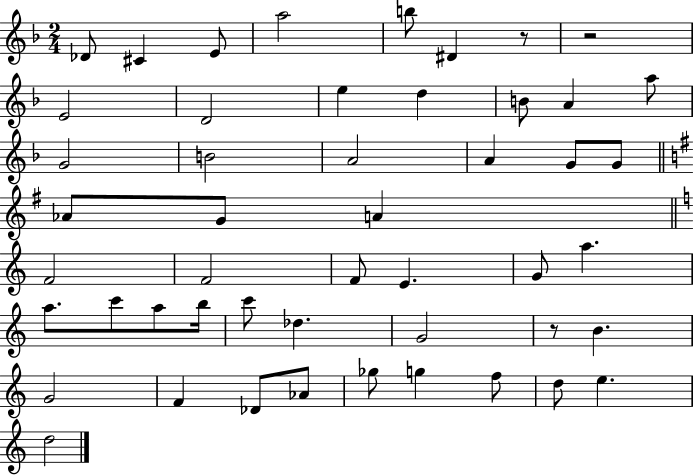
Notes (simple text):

Db4/e C#4/q E4/e A5/h B5/e D#4/q R/e R/h E4/h D4/h E5/q D5/q B4/e A4/q A5/e G4/h B4/h A4/h A4/q G4/e G4/e Ab4/e G4/e A4/q F4/h F4/h F4/e E4/q. G4/e A5/q. A5/e. C6/e A5/e B5/s C6/e Db5/q. G4/h R/e B4/q. G4/h F4/q Db4/e Ab4/e Gb5/e G5/q F5/e D5/e E5/q. D5/h